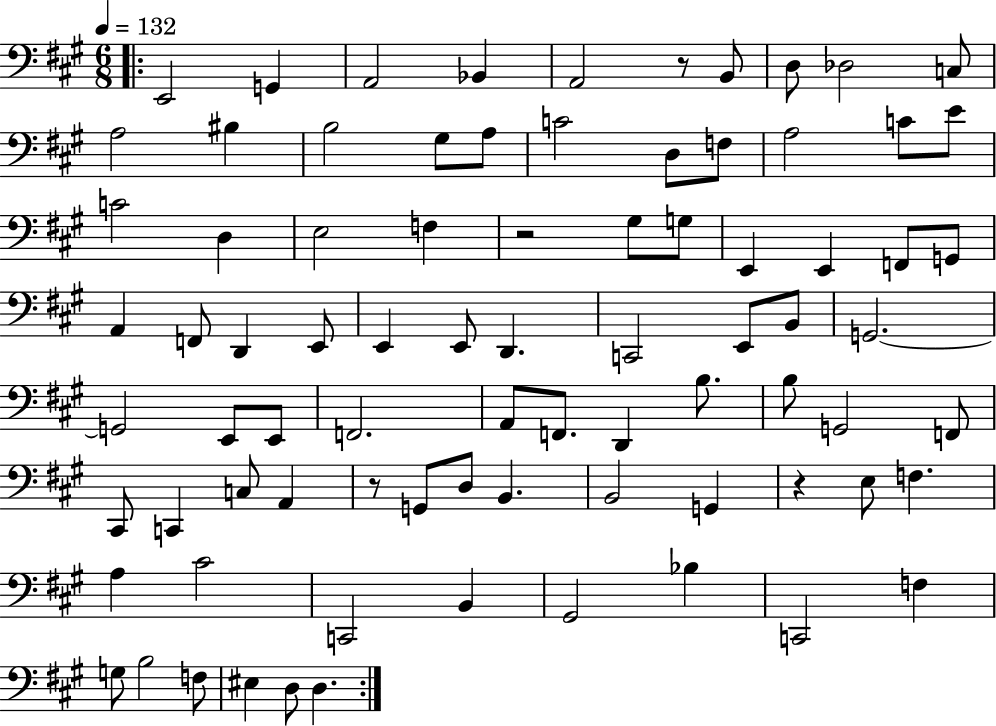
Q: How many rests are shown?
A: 4